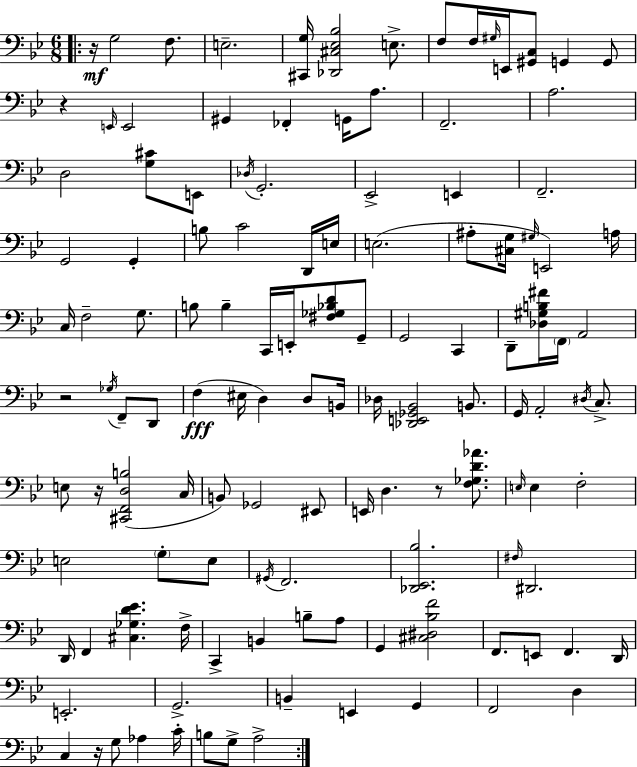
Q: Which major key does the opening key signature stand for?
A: Bb major